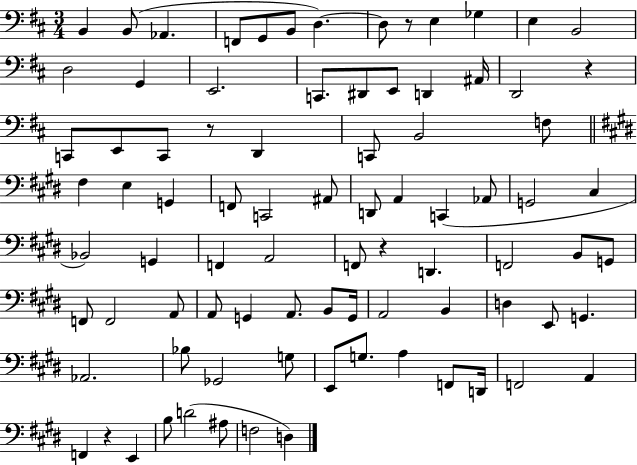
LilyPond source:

{
  \clef bass
  \numericTimeSignature
  \time 3/4
  \key d \major
  b,4 b,8( aes,4. | f,8 g,8 b,8 d4.~) | d8 r8 e4 ges4 | e4 b,2 | \break d2 g,4 | e,2. | c,8. dis,8 e,8 d,4 ais,16 | d,2 r4 | \break c,8 e,8 c,8 r8 d,4 | c,8 b,2 f8 | \bar "||" \break \key e \major fis4 e4 g,4 | f,8 c,2 ais,8 | d,8 a,4 c,4( aes,8 | g,2 cis4 | \break bes,2) g,4 | f,4 a,2 | f,8 r4 d,4. | f,2 b,8 g,8 | \break f,8 f,2 a,8 | a,8 g,4 a,8. b,8 g,16 | a,2 b,4 | d4 e,8 g,4. | \break aes,2. | bes8 ges,2 g8 | e,8 g8. a4 f,8 d,16 | f,2 a,4 | \break f,4 r4 e,4 | b8 d'2( ais8 | f2 d4) | \bar "|."
}